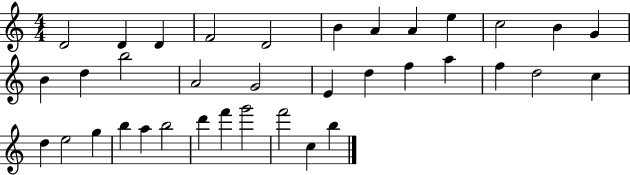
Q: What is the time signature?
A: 4/4